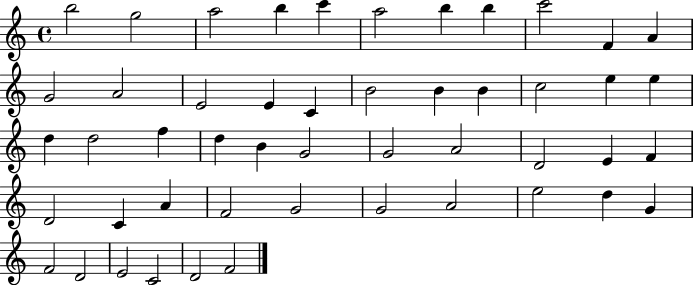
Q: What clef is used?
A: treble